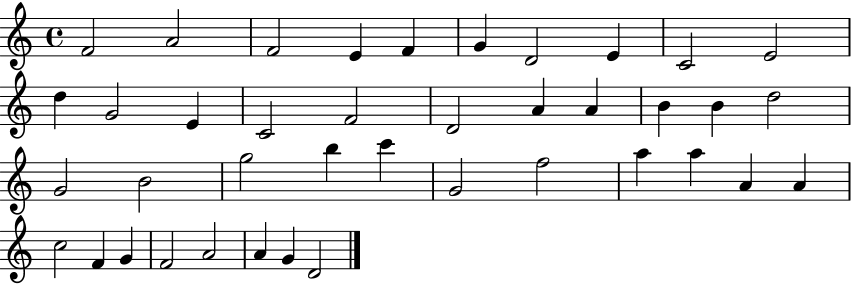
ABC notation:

X:1
T:
M:C
L:1/8
K:C
F4 A4 | F4 E2 F2 | G2 D4 E2 | C4 E4 |
d2 G4 E2 | C4 F4 | D4 A2 A2 | B2 B2 d4 |
G4 B4 | g4 b2 c'2 | G4 f4 | a2 a2 A2 A2 |
c4 F2 G2 | F4 A4 | A2 G2 D4 |]